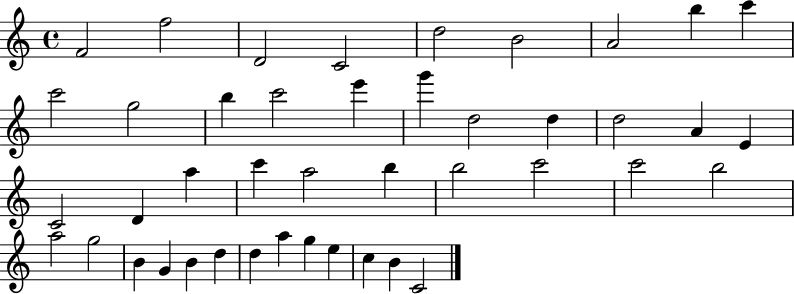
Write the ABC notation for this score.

X:1
T:
M:C
L:1/8
K:C
F4 f4 | D4 C4 | d4 B4 | A4 b2 c'2 |
c'4 g4 | b2 c'4 e'2 | g'2 d4 d2 | d4 A2 E2 |
C4 D2 a2 | c'2 a4 b2 | b4 c'4 | c'4 b4 |
a4 g4 | B2 G2 B2 d2 | d2 a2 g2 e2 | c2 B2 C4 |]